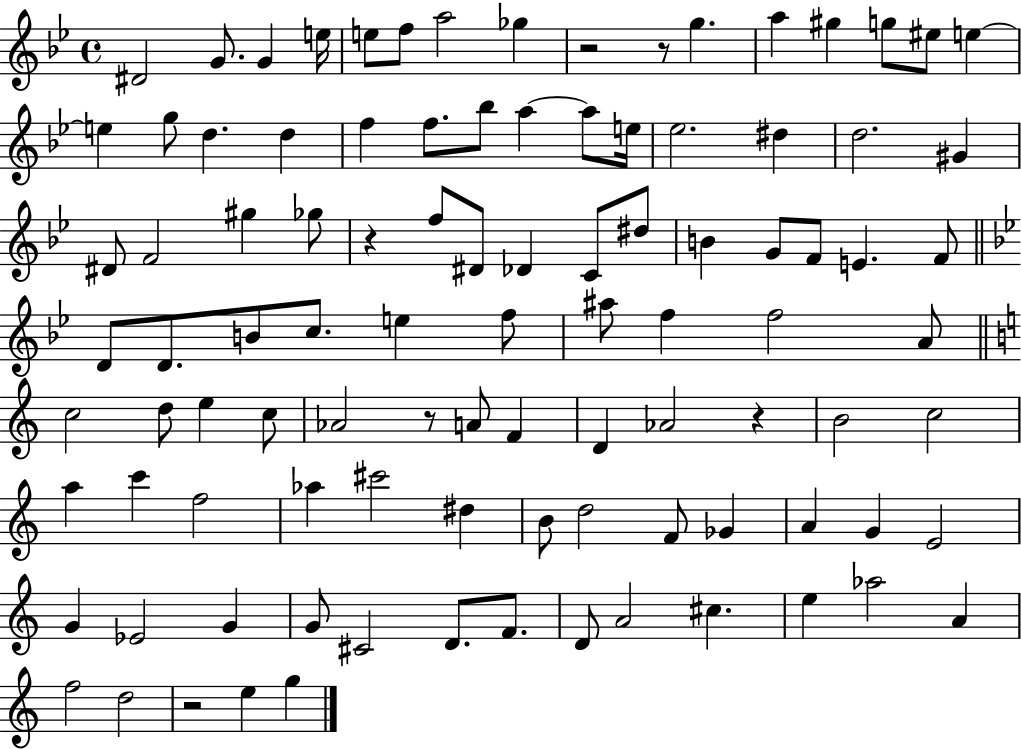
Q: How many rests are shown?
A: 6